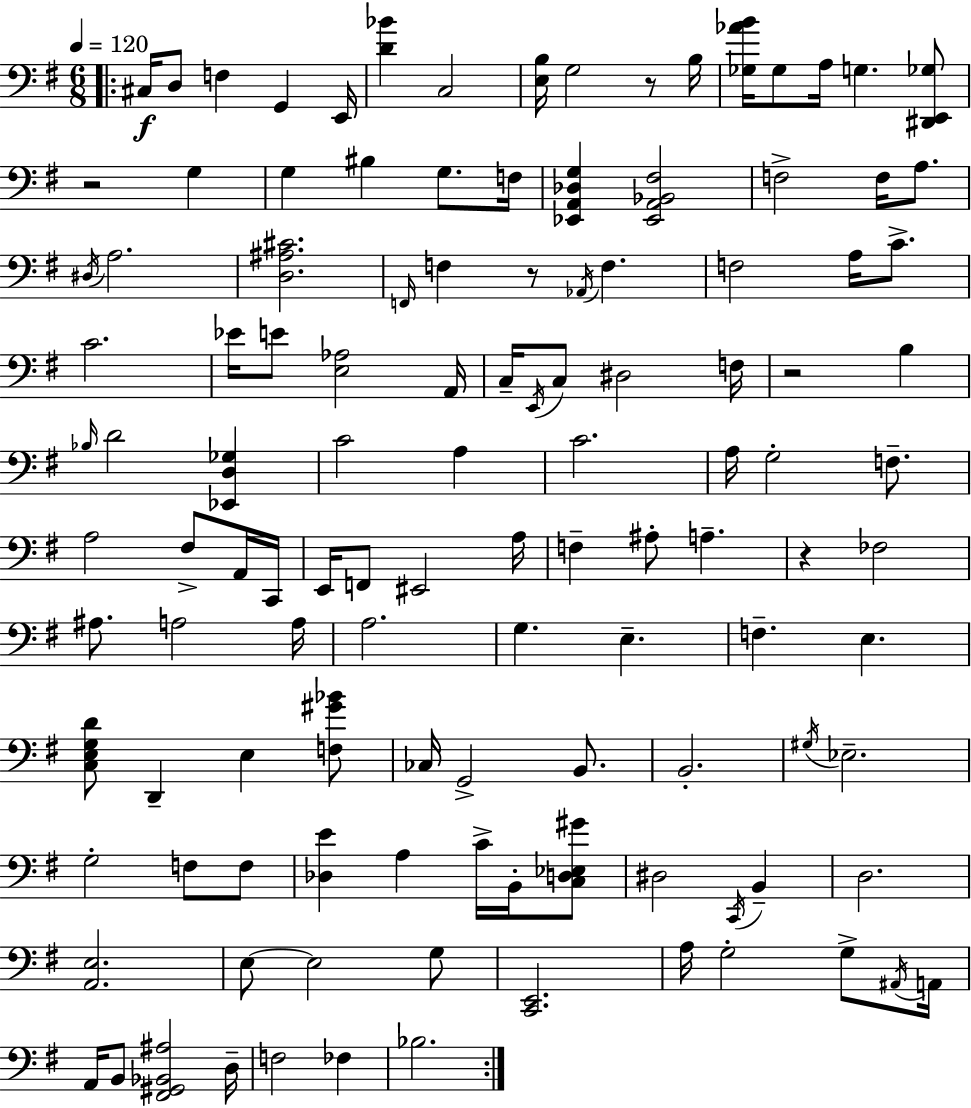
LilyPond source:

{
  \clef bass
  \numericTimeSignature
  \time 6/8
  \key e \minor
  \tempo 4 = 120
  \repeat volta 2 { \bar ".|:" cis16\f d8 f4 g,4 e,16 | <d' bes'>4 c2 | <e b>16 g2 r8 b16 | <ges aes' b'>16 ges8 a16 g4. <dis, e, ges>8 | \break r2 g4 | g4 bis4 g8. f16 | <ees, a, des g>4 <ees, a, bes, fis>2 | f2-> f16 a8. | \break \acciaccatura { dis16 } a2. | <d ais cis'>2. | \grace { f,16 } f4 r8 \acciaccatura { aes,16 } f4. | f2 a16 c'8.-> | \break c'2. | ees'16 e'8 <e aes>2 a,16 | c16-- \acciaccatura { e,16 } c8 dis2 f16 | r2 b4 | \break \grace { bes16 } d'2 <ees, d ges>4 | c'2 a4 | c'2. | a16 g2-. f8.-- | \break a2 fis8-> a,16 c,16 | e,16 f,8 eis,2 a16 | f4-- ais8-. a4.-- | r4 fes2 | \break ais8. a2 a16 | a2. | g4. e4.-- | f4.-- e4. | \break <c e g d'>8 d,4-- e4 <f gis' bes'>8 | ces16 g,2-> b,8. | b,2.-. | \acciaccatura { gis16 } ees2.-- | \break g2-. f8 f8 | <des e'>4 a4 c'16-> b,16-. <c d ees gis'>8 | dis2 \acciaccatura { c,16 } b,4-- | d2. | \break <a, e>2. | e8~ e2 g8 | <c, e,>2. | a16 g2-. g8-> \acciaccatura { ais,16 } a,16 | \break a,16 b,8 <fis, gis, bes, ais>2 d16-- | f2 fes4 | bes2. | }
}